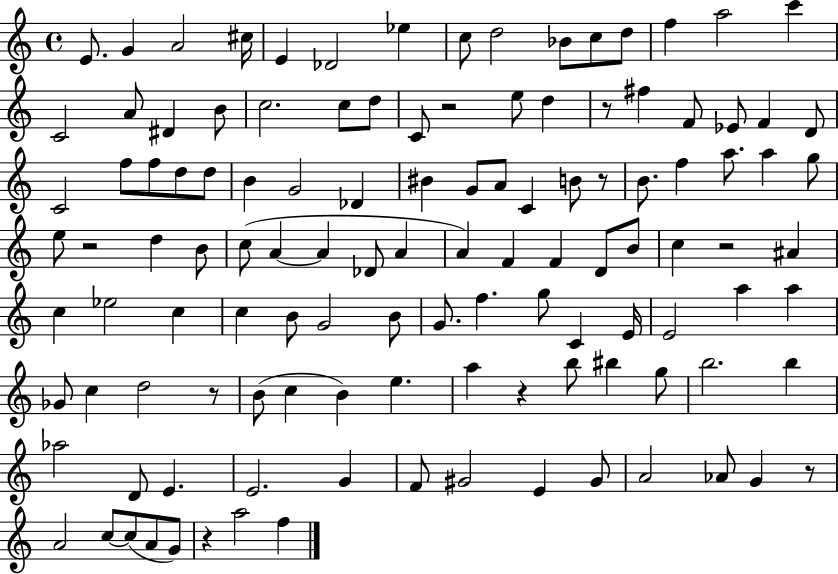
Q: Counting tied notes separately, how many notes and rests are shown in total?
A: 119